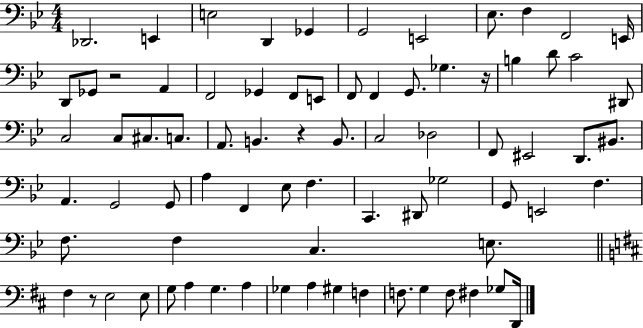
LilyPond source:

{
  \clef bass
  \numericTimeSignature
  \time 4/4
  \key bes \major
  des,2. e,4 | e2 d,4 ges,4 | g,2 e,2 | ees8. f4 f,2 e,16 | \break d,8 ges,8 r2 a,4 | f,2 ges,4 f,8 e,8 | f,8 f,4 g,8. ges4. r16 | b4 d'8 c'2 dis,8 | \break c2 c8 cis8. c8. | a,8. b,4. r4 b,8. | c2 des2 | f,8 eis,2 d,8. bis,8. | \break a,4. g,2 g,8 | a4 f,4 ees8 f4. | c,4. dis,8 ges2 | g,8 e,2 f4. | \break f8. f4 c4. e8. | \bar "||" \break \key d \major fis4 r8 e2 e8 | g8 a4 g4. a4 | ges4 a4 gis4 f4 | f8. g4 f8 fis4 ges8 d,16 | \break \bar "|."
}